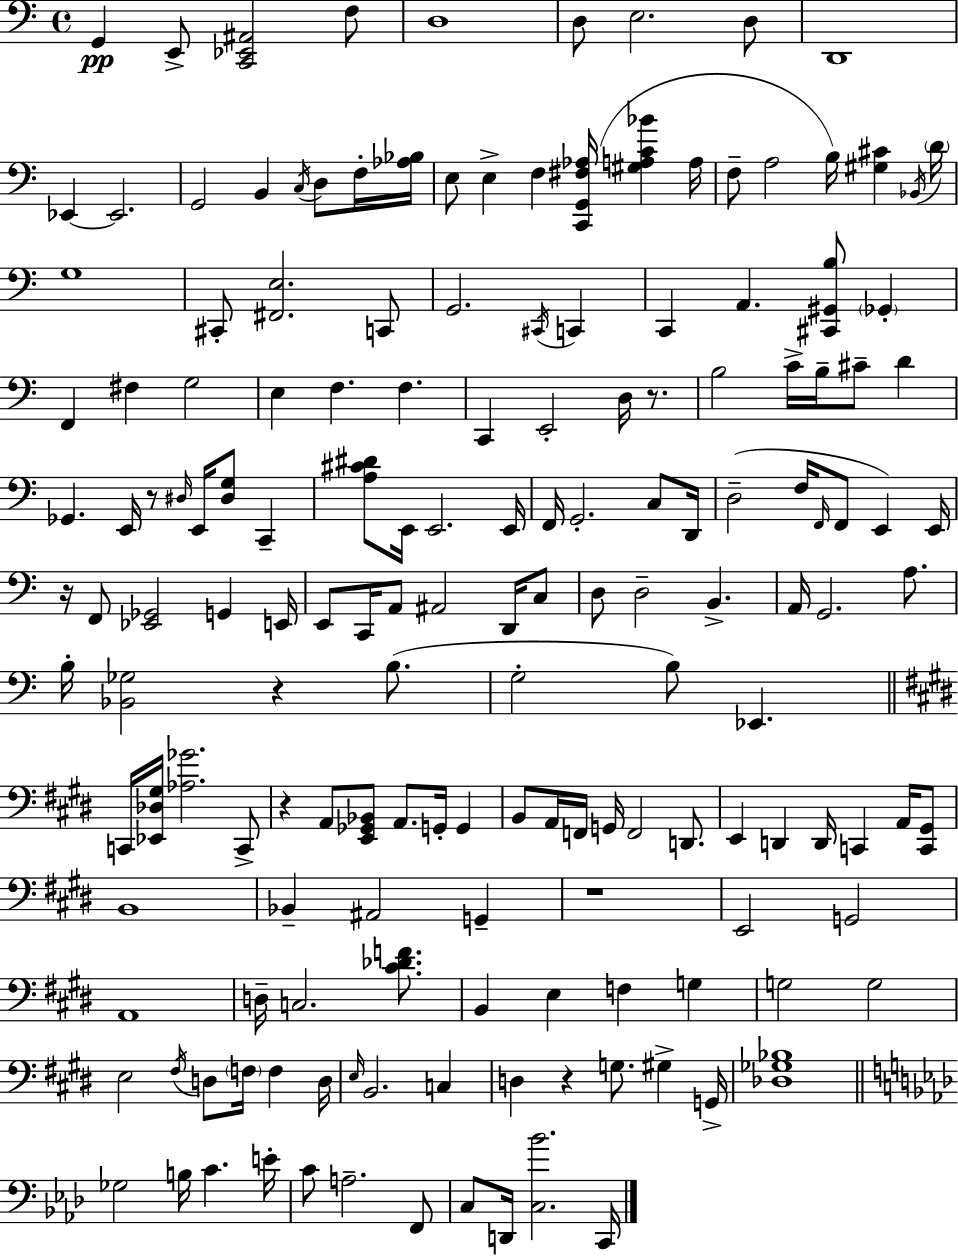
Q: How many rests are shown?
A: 7